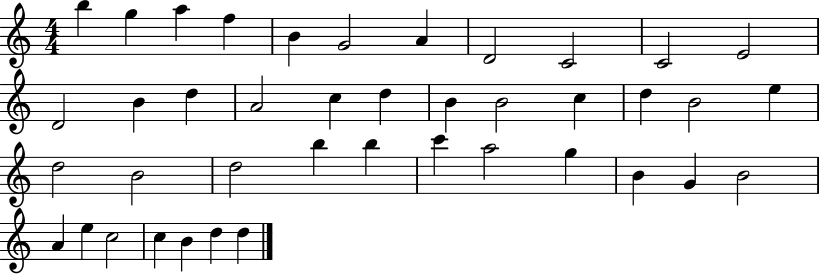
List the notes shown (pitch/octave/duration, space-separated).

B5/q G5/q A5/q F5/q B4/q G4/h A4/q D4/h C4/h C4/h E4/h D4/h B4/q D5/q A4/h C5/q D5/q B4/q B4/h C5/q D5/q B4/h E5/q D5/h B4/h D5/h B5/q B5/q C6/q A5/h G5/q B4/q G4/q B4/h A4/q E5/q C5/h C5/q B4/q D5/q D5/q